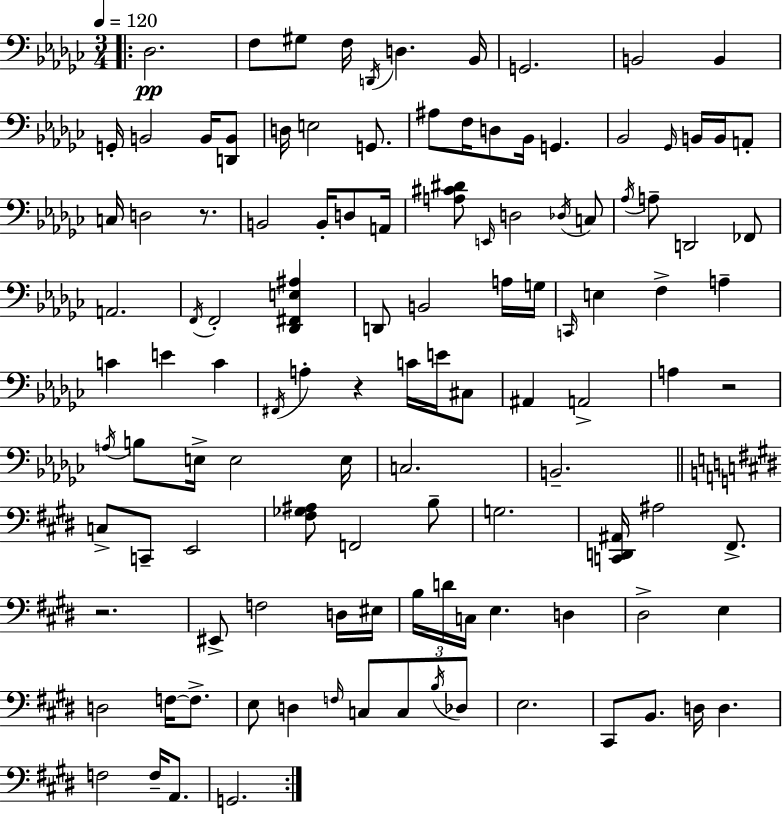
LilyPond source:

{
  \clef bass
  \numericTimeSignature
  \time 3/4
  \key ees \minor
  \tempo 4 = 120
  \repeat volta 2 { \bar ".|:" des2.\pp | f8 gis8 f16 \acciaccatura { d,16 } d4. bes,16 | g,2. | b,2 b,4 | \break g,16-. b,2 b,16 <d, b,>8 | d16 e2 g,8. | ais8 f16 d8 bes,16 g,4. | bes,2 \grace { ges,16 } b,16 b,16 a,8-. | \break c16 d2 r8. | b,2 b,16-. d8 a,16 | <a cis' dis'>8 \grace { e,16 } d2 \acciaccatura { des16 } c8 | \acciaccatura { aes16 } a8-- d,2 fes,8 | \break a,2. | \acciaccatura { f,16 } f,2-. <des, fis, e ais>4 | d,8 b,2 a16 g16 | \grace { c,16 } e4 f4-> a4-- | \break c'4 e'4 c'4 | \acciaccatura { fis,16 } a4-. r4 c'16 e'16 cis8 | ais,4 a,2-> | a4 r2 | \break \acciaccatura { a16 } b8 e16-> e2 e16 | c2. | b,2.-- | \bar "||" \break \key e \major c8-> c,8-- e,2 | <fis ges ais>8 f,2 b8-- | g2. | <c, d, ais,>16 ais2 fis,8.-> | \break r2. | eis,8-> f2 d16 eis16 | \tuplet 3/2 { b16 d'16 c16 } e4. d4 | dis2-> e4 | \break d2 f16~ f8.-> | e8 d4 \grace { f16 } c8 c8 \acciaccatura { b16 } des8 | e2. | cis,8 b,8. d16 d4. | \break f2 f16-- a,8. | g,2. | }
}